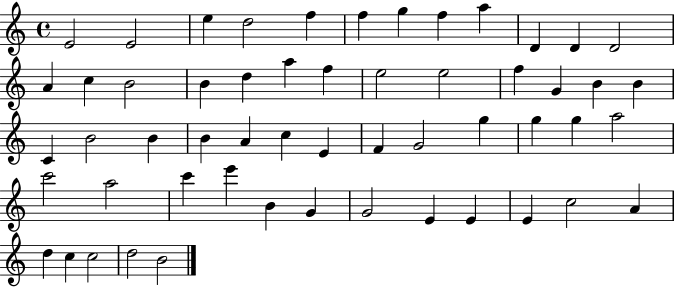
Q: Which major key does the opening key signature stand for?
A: C major